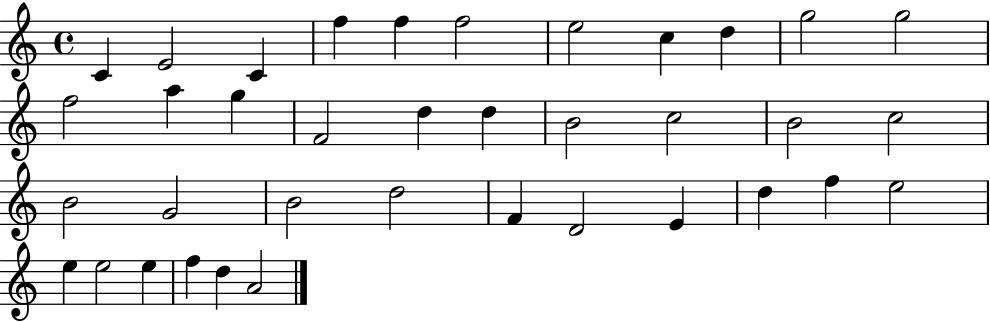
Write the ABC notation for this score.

X:1
T:
M:C
L:1/8
K:C
C2 E4 C2 | f2 f2 f4 | e4 c2 d2 | g4 g4 |
f4 a2 g2 | F4 d2 d2 | B4 c4 | B4 c4 |
B4 G4 | B4 d4 | F2 D4 E2 | d2 f2 e4 |
e2 e4 e2 | f2 d2 A4 |]